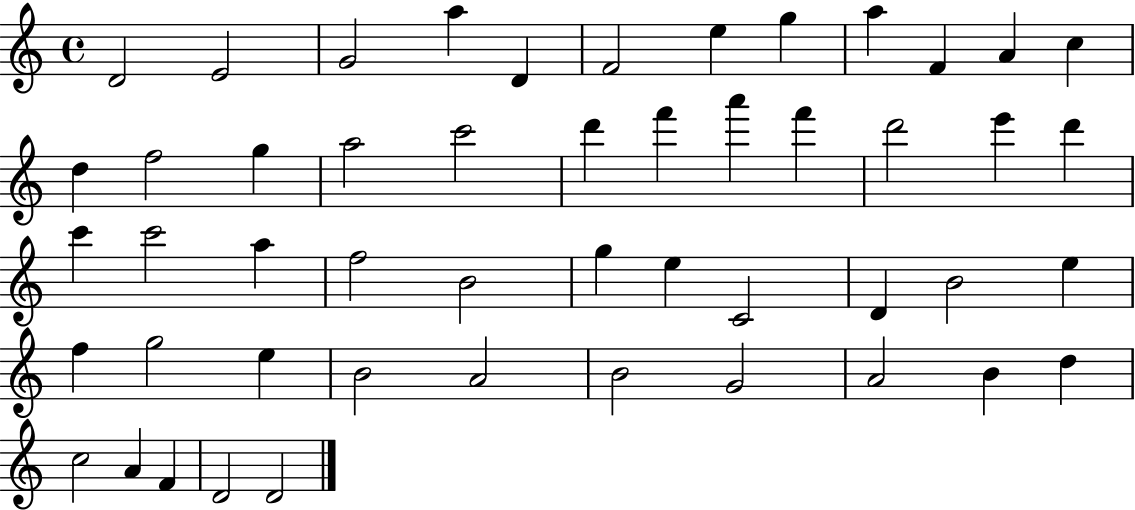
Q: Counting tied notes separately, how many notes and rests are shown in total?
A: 50